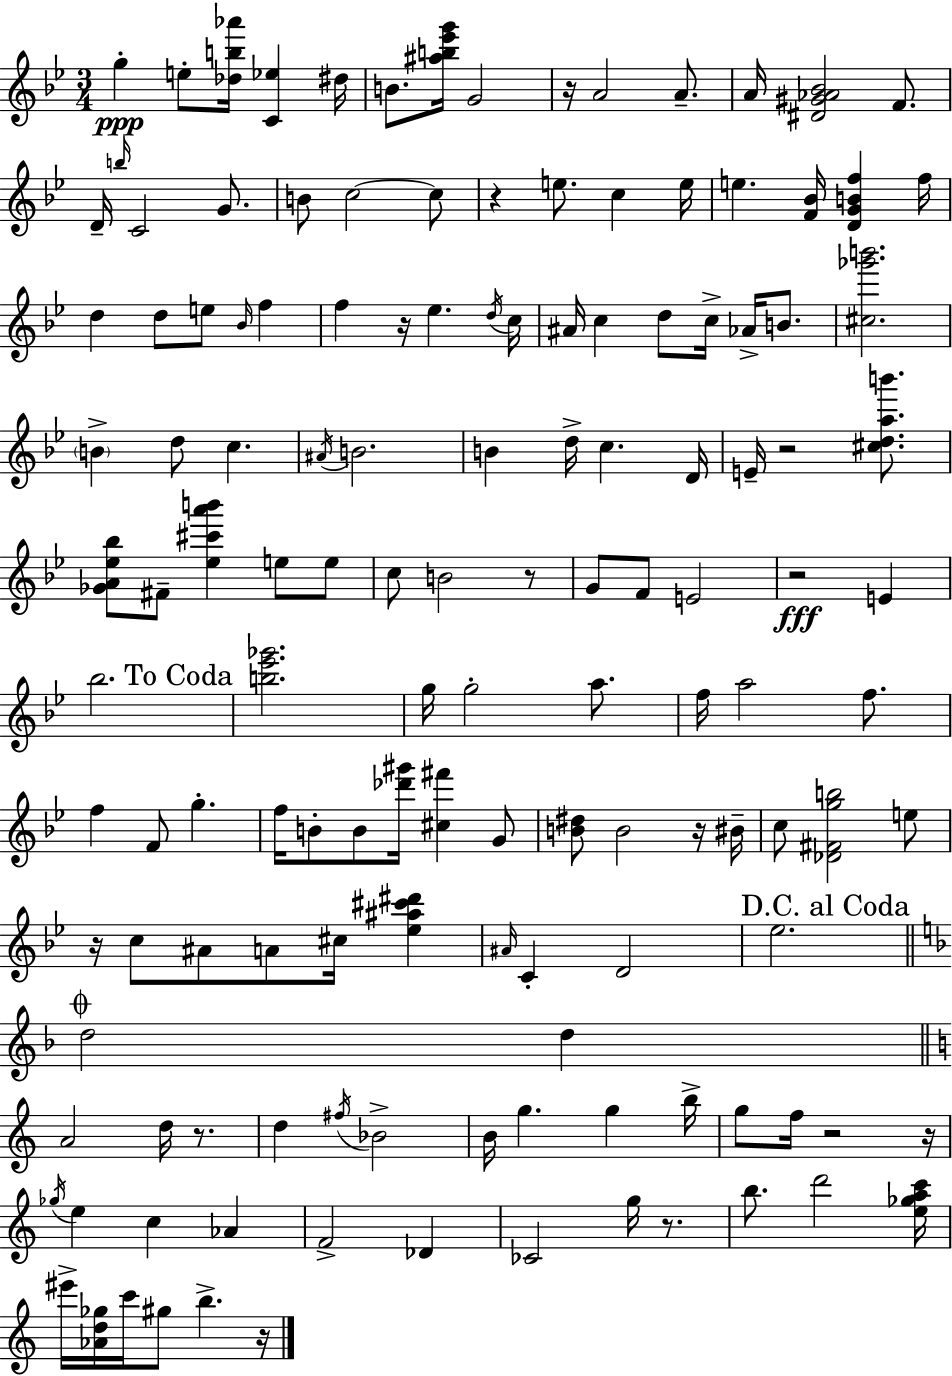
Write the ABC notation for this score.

X:1
T:
M:3/4
L:1/8
K:Gm
!ppp!.g2 .=e [_d=b_a']/2 [C_e]2 ^d/2 | =B3/2 [^a=be'g']/2 G4 | z/2 A4 !tenuto!A3/2 | A/2 [^D^G_AB]4 F3/2 |
!tenuto!D/2 {=b/2} C4 G3/2 | =B c4- c | z2 =e3/2 c2 =e/2 | =e3 [FB]/2 [DG=Bf]2 f/2 |
d2 d =e {B/2} f2 | f2 z/2 e3 {/d/2} c/2 | ^A/2 c2 d !accent!c/2 !accent!_A/2 =B3/2 | [^c_g'=b']6 |
!accent!=B2 d c3 | {/^A/2} =B6 | =B2 !accent!d/2 c3 D/2 | !tenuto!=E/2 z4 [^cda=b']3/2 |
[_GAeb] !tenuto!^F [e^c'a'=b']2 =e =e | c =B4 z | G F =E4 | !fff!z4 =E2 |
b6 "^To Coda"| [=be'_g']6 | g/2 .g4 a3/2 | f/2 a4 f3/2 |
f2 F .g3 | f/2 .=B =B [_d'^g']/2 [^c^f']2 =G | [=B^d] =B4 z/2 !tenuto!^B/2 | c [_D^Fg=b]4 =e |
z/2 c ^A =A ^c/2 [e^a^c'^d']2 | {^A/2} .C2 D4 | e6 "^D.C. al Coda"||
K:F
!coda!d4 d2 ||
K:C
A4 d/2 z3/2 | d2 {/^f/2} !accent!_B4 | B/2 g3 g2 !accent!b/2 | g f/2 z4 z/2 |
{/_g/2} e2 c2 _A2 | !accent!F4 _D2 | _C4 g/2 z3/2 | b3/2 d'4 [e_gac']/2 |
!accent!^e'/2 [_Ad_g]/2 c'/2 ^g !accent!b3 z/2 |]